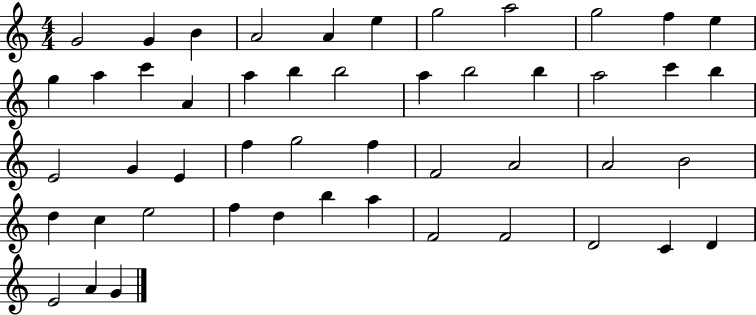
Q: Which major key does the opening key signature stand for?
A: C major